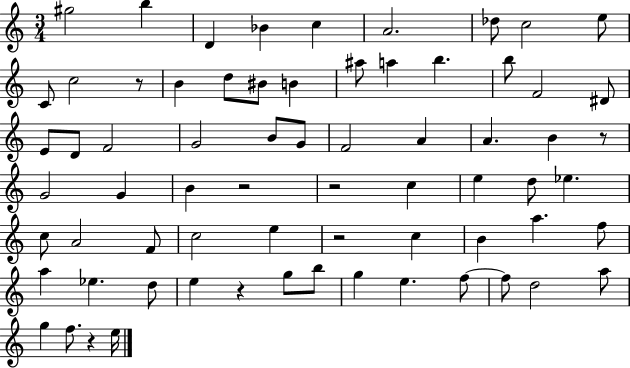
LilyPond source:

{
  \clef treble
  \numericTimeSignature
  \time 3/4
  \key c \major
  gis''2 b''4 | d'4 bes'4 c''4 | a'2. | des''8 c''2 e''8 | \break c'8 c''2 r8 | b'4 d''8 bis'8 b'4 | ais''8 a''4 b''4. | b''8 f'2 dis'8 | \break e'8 d'8 f'2 | g'2 b'8 g'8 | f'2 a'4 | a'4. b'4 r8 | \break g'2 g'4 | b'4 r2 | r2 c''4 | e''4 d''8 ees''4. | \break c''8 a'2 f'8 | c''2 e''4 | r2 c''4 | b'4 a''4. f''8 | \break a''4 ees''4. d''8 | e''4 r4 g''8 b''8 | g''4 e''4. f''8~ | f''8 d''2 a''8 | \break g''4 f''8. r4 e''16 | \bar "|."
}